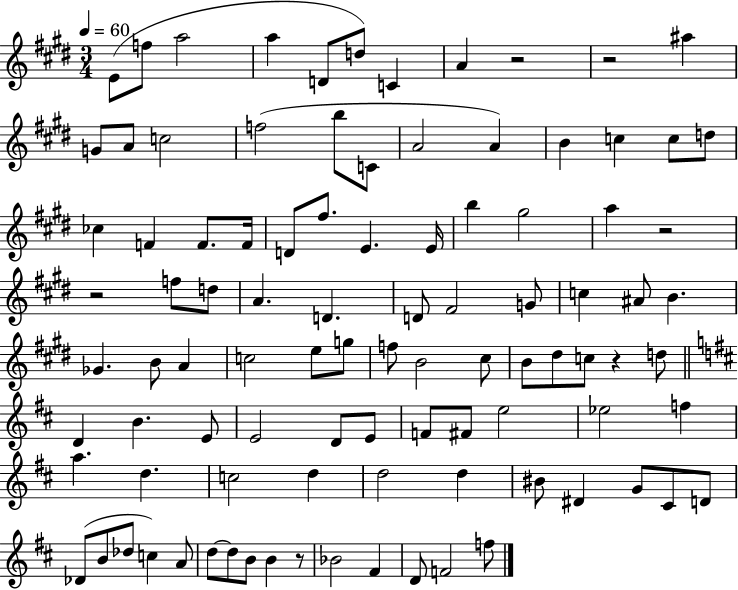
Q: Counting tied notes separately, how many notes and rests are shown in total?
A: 97